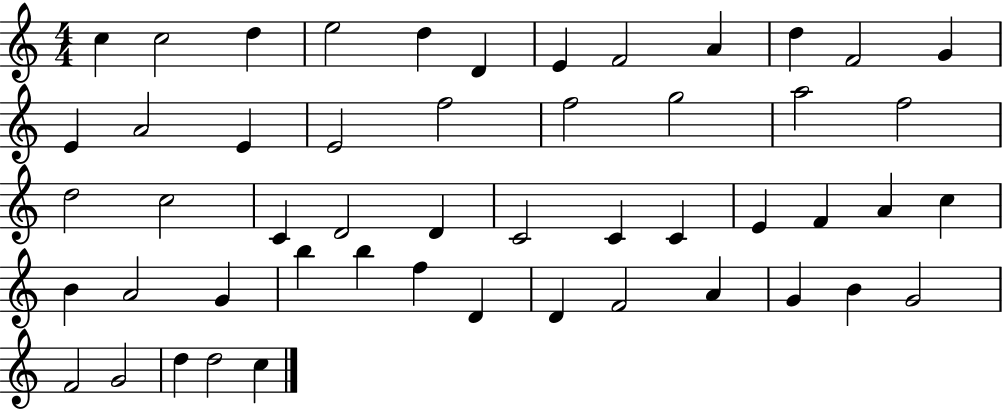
C5/q C5/h D5/q E5/h D5/q D4/q E4/q F4/h A4/q D5/q F4/h G4/q E4/q A4/h E4/q E4/h F5/h F5/h G5/h A5/h F5/h D5/h C5/h C4/q D4/h D4/q C4/h C4/q C4/q E4/q F4/q A4/q C5/q B4/q A4/h G4/q B5/q B5/q F5/q D4/q D4/q F4/h A4/q G4/q B4/q G4/h F4/h G4/h D5/q D5/h C5/q